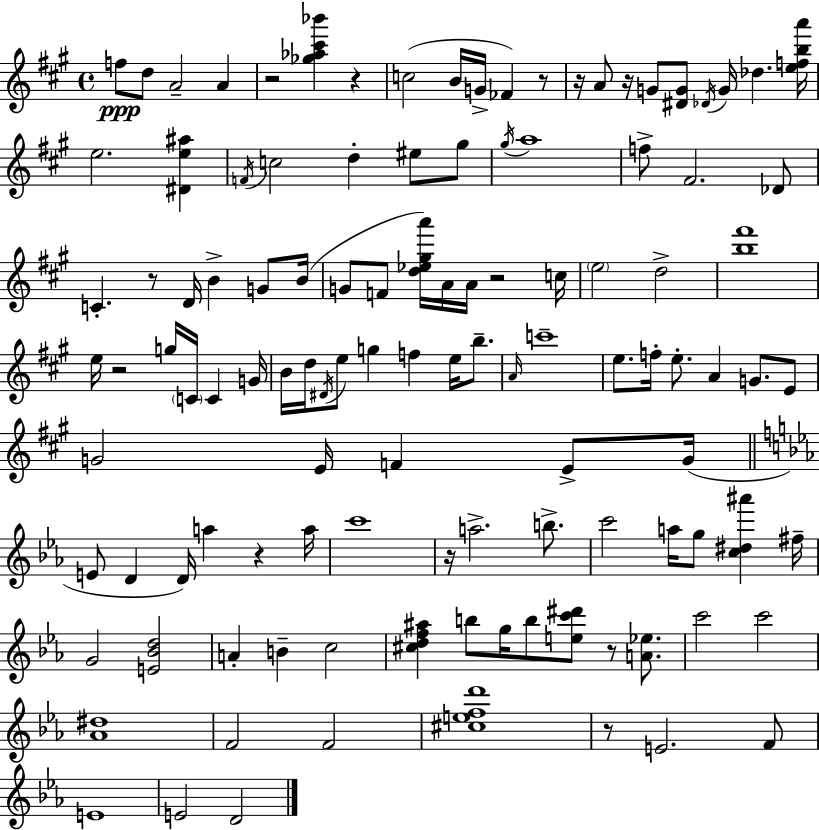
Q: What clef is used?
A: treble